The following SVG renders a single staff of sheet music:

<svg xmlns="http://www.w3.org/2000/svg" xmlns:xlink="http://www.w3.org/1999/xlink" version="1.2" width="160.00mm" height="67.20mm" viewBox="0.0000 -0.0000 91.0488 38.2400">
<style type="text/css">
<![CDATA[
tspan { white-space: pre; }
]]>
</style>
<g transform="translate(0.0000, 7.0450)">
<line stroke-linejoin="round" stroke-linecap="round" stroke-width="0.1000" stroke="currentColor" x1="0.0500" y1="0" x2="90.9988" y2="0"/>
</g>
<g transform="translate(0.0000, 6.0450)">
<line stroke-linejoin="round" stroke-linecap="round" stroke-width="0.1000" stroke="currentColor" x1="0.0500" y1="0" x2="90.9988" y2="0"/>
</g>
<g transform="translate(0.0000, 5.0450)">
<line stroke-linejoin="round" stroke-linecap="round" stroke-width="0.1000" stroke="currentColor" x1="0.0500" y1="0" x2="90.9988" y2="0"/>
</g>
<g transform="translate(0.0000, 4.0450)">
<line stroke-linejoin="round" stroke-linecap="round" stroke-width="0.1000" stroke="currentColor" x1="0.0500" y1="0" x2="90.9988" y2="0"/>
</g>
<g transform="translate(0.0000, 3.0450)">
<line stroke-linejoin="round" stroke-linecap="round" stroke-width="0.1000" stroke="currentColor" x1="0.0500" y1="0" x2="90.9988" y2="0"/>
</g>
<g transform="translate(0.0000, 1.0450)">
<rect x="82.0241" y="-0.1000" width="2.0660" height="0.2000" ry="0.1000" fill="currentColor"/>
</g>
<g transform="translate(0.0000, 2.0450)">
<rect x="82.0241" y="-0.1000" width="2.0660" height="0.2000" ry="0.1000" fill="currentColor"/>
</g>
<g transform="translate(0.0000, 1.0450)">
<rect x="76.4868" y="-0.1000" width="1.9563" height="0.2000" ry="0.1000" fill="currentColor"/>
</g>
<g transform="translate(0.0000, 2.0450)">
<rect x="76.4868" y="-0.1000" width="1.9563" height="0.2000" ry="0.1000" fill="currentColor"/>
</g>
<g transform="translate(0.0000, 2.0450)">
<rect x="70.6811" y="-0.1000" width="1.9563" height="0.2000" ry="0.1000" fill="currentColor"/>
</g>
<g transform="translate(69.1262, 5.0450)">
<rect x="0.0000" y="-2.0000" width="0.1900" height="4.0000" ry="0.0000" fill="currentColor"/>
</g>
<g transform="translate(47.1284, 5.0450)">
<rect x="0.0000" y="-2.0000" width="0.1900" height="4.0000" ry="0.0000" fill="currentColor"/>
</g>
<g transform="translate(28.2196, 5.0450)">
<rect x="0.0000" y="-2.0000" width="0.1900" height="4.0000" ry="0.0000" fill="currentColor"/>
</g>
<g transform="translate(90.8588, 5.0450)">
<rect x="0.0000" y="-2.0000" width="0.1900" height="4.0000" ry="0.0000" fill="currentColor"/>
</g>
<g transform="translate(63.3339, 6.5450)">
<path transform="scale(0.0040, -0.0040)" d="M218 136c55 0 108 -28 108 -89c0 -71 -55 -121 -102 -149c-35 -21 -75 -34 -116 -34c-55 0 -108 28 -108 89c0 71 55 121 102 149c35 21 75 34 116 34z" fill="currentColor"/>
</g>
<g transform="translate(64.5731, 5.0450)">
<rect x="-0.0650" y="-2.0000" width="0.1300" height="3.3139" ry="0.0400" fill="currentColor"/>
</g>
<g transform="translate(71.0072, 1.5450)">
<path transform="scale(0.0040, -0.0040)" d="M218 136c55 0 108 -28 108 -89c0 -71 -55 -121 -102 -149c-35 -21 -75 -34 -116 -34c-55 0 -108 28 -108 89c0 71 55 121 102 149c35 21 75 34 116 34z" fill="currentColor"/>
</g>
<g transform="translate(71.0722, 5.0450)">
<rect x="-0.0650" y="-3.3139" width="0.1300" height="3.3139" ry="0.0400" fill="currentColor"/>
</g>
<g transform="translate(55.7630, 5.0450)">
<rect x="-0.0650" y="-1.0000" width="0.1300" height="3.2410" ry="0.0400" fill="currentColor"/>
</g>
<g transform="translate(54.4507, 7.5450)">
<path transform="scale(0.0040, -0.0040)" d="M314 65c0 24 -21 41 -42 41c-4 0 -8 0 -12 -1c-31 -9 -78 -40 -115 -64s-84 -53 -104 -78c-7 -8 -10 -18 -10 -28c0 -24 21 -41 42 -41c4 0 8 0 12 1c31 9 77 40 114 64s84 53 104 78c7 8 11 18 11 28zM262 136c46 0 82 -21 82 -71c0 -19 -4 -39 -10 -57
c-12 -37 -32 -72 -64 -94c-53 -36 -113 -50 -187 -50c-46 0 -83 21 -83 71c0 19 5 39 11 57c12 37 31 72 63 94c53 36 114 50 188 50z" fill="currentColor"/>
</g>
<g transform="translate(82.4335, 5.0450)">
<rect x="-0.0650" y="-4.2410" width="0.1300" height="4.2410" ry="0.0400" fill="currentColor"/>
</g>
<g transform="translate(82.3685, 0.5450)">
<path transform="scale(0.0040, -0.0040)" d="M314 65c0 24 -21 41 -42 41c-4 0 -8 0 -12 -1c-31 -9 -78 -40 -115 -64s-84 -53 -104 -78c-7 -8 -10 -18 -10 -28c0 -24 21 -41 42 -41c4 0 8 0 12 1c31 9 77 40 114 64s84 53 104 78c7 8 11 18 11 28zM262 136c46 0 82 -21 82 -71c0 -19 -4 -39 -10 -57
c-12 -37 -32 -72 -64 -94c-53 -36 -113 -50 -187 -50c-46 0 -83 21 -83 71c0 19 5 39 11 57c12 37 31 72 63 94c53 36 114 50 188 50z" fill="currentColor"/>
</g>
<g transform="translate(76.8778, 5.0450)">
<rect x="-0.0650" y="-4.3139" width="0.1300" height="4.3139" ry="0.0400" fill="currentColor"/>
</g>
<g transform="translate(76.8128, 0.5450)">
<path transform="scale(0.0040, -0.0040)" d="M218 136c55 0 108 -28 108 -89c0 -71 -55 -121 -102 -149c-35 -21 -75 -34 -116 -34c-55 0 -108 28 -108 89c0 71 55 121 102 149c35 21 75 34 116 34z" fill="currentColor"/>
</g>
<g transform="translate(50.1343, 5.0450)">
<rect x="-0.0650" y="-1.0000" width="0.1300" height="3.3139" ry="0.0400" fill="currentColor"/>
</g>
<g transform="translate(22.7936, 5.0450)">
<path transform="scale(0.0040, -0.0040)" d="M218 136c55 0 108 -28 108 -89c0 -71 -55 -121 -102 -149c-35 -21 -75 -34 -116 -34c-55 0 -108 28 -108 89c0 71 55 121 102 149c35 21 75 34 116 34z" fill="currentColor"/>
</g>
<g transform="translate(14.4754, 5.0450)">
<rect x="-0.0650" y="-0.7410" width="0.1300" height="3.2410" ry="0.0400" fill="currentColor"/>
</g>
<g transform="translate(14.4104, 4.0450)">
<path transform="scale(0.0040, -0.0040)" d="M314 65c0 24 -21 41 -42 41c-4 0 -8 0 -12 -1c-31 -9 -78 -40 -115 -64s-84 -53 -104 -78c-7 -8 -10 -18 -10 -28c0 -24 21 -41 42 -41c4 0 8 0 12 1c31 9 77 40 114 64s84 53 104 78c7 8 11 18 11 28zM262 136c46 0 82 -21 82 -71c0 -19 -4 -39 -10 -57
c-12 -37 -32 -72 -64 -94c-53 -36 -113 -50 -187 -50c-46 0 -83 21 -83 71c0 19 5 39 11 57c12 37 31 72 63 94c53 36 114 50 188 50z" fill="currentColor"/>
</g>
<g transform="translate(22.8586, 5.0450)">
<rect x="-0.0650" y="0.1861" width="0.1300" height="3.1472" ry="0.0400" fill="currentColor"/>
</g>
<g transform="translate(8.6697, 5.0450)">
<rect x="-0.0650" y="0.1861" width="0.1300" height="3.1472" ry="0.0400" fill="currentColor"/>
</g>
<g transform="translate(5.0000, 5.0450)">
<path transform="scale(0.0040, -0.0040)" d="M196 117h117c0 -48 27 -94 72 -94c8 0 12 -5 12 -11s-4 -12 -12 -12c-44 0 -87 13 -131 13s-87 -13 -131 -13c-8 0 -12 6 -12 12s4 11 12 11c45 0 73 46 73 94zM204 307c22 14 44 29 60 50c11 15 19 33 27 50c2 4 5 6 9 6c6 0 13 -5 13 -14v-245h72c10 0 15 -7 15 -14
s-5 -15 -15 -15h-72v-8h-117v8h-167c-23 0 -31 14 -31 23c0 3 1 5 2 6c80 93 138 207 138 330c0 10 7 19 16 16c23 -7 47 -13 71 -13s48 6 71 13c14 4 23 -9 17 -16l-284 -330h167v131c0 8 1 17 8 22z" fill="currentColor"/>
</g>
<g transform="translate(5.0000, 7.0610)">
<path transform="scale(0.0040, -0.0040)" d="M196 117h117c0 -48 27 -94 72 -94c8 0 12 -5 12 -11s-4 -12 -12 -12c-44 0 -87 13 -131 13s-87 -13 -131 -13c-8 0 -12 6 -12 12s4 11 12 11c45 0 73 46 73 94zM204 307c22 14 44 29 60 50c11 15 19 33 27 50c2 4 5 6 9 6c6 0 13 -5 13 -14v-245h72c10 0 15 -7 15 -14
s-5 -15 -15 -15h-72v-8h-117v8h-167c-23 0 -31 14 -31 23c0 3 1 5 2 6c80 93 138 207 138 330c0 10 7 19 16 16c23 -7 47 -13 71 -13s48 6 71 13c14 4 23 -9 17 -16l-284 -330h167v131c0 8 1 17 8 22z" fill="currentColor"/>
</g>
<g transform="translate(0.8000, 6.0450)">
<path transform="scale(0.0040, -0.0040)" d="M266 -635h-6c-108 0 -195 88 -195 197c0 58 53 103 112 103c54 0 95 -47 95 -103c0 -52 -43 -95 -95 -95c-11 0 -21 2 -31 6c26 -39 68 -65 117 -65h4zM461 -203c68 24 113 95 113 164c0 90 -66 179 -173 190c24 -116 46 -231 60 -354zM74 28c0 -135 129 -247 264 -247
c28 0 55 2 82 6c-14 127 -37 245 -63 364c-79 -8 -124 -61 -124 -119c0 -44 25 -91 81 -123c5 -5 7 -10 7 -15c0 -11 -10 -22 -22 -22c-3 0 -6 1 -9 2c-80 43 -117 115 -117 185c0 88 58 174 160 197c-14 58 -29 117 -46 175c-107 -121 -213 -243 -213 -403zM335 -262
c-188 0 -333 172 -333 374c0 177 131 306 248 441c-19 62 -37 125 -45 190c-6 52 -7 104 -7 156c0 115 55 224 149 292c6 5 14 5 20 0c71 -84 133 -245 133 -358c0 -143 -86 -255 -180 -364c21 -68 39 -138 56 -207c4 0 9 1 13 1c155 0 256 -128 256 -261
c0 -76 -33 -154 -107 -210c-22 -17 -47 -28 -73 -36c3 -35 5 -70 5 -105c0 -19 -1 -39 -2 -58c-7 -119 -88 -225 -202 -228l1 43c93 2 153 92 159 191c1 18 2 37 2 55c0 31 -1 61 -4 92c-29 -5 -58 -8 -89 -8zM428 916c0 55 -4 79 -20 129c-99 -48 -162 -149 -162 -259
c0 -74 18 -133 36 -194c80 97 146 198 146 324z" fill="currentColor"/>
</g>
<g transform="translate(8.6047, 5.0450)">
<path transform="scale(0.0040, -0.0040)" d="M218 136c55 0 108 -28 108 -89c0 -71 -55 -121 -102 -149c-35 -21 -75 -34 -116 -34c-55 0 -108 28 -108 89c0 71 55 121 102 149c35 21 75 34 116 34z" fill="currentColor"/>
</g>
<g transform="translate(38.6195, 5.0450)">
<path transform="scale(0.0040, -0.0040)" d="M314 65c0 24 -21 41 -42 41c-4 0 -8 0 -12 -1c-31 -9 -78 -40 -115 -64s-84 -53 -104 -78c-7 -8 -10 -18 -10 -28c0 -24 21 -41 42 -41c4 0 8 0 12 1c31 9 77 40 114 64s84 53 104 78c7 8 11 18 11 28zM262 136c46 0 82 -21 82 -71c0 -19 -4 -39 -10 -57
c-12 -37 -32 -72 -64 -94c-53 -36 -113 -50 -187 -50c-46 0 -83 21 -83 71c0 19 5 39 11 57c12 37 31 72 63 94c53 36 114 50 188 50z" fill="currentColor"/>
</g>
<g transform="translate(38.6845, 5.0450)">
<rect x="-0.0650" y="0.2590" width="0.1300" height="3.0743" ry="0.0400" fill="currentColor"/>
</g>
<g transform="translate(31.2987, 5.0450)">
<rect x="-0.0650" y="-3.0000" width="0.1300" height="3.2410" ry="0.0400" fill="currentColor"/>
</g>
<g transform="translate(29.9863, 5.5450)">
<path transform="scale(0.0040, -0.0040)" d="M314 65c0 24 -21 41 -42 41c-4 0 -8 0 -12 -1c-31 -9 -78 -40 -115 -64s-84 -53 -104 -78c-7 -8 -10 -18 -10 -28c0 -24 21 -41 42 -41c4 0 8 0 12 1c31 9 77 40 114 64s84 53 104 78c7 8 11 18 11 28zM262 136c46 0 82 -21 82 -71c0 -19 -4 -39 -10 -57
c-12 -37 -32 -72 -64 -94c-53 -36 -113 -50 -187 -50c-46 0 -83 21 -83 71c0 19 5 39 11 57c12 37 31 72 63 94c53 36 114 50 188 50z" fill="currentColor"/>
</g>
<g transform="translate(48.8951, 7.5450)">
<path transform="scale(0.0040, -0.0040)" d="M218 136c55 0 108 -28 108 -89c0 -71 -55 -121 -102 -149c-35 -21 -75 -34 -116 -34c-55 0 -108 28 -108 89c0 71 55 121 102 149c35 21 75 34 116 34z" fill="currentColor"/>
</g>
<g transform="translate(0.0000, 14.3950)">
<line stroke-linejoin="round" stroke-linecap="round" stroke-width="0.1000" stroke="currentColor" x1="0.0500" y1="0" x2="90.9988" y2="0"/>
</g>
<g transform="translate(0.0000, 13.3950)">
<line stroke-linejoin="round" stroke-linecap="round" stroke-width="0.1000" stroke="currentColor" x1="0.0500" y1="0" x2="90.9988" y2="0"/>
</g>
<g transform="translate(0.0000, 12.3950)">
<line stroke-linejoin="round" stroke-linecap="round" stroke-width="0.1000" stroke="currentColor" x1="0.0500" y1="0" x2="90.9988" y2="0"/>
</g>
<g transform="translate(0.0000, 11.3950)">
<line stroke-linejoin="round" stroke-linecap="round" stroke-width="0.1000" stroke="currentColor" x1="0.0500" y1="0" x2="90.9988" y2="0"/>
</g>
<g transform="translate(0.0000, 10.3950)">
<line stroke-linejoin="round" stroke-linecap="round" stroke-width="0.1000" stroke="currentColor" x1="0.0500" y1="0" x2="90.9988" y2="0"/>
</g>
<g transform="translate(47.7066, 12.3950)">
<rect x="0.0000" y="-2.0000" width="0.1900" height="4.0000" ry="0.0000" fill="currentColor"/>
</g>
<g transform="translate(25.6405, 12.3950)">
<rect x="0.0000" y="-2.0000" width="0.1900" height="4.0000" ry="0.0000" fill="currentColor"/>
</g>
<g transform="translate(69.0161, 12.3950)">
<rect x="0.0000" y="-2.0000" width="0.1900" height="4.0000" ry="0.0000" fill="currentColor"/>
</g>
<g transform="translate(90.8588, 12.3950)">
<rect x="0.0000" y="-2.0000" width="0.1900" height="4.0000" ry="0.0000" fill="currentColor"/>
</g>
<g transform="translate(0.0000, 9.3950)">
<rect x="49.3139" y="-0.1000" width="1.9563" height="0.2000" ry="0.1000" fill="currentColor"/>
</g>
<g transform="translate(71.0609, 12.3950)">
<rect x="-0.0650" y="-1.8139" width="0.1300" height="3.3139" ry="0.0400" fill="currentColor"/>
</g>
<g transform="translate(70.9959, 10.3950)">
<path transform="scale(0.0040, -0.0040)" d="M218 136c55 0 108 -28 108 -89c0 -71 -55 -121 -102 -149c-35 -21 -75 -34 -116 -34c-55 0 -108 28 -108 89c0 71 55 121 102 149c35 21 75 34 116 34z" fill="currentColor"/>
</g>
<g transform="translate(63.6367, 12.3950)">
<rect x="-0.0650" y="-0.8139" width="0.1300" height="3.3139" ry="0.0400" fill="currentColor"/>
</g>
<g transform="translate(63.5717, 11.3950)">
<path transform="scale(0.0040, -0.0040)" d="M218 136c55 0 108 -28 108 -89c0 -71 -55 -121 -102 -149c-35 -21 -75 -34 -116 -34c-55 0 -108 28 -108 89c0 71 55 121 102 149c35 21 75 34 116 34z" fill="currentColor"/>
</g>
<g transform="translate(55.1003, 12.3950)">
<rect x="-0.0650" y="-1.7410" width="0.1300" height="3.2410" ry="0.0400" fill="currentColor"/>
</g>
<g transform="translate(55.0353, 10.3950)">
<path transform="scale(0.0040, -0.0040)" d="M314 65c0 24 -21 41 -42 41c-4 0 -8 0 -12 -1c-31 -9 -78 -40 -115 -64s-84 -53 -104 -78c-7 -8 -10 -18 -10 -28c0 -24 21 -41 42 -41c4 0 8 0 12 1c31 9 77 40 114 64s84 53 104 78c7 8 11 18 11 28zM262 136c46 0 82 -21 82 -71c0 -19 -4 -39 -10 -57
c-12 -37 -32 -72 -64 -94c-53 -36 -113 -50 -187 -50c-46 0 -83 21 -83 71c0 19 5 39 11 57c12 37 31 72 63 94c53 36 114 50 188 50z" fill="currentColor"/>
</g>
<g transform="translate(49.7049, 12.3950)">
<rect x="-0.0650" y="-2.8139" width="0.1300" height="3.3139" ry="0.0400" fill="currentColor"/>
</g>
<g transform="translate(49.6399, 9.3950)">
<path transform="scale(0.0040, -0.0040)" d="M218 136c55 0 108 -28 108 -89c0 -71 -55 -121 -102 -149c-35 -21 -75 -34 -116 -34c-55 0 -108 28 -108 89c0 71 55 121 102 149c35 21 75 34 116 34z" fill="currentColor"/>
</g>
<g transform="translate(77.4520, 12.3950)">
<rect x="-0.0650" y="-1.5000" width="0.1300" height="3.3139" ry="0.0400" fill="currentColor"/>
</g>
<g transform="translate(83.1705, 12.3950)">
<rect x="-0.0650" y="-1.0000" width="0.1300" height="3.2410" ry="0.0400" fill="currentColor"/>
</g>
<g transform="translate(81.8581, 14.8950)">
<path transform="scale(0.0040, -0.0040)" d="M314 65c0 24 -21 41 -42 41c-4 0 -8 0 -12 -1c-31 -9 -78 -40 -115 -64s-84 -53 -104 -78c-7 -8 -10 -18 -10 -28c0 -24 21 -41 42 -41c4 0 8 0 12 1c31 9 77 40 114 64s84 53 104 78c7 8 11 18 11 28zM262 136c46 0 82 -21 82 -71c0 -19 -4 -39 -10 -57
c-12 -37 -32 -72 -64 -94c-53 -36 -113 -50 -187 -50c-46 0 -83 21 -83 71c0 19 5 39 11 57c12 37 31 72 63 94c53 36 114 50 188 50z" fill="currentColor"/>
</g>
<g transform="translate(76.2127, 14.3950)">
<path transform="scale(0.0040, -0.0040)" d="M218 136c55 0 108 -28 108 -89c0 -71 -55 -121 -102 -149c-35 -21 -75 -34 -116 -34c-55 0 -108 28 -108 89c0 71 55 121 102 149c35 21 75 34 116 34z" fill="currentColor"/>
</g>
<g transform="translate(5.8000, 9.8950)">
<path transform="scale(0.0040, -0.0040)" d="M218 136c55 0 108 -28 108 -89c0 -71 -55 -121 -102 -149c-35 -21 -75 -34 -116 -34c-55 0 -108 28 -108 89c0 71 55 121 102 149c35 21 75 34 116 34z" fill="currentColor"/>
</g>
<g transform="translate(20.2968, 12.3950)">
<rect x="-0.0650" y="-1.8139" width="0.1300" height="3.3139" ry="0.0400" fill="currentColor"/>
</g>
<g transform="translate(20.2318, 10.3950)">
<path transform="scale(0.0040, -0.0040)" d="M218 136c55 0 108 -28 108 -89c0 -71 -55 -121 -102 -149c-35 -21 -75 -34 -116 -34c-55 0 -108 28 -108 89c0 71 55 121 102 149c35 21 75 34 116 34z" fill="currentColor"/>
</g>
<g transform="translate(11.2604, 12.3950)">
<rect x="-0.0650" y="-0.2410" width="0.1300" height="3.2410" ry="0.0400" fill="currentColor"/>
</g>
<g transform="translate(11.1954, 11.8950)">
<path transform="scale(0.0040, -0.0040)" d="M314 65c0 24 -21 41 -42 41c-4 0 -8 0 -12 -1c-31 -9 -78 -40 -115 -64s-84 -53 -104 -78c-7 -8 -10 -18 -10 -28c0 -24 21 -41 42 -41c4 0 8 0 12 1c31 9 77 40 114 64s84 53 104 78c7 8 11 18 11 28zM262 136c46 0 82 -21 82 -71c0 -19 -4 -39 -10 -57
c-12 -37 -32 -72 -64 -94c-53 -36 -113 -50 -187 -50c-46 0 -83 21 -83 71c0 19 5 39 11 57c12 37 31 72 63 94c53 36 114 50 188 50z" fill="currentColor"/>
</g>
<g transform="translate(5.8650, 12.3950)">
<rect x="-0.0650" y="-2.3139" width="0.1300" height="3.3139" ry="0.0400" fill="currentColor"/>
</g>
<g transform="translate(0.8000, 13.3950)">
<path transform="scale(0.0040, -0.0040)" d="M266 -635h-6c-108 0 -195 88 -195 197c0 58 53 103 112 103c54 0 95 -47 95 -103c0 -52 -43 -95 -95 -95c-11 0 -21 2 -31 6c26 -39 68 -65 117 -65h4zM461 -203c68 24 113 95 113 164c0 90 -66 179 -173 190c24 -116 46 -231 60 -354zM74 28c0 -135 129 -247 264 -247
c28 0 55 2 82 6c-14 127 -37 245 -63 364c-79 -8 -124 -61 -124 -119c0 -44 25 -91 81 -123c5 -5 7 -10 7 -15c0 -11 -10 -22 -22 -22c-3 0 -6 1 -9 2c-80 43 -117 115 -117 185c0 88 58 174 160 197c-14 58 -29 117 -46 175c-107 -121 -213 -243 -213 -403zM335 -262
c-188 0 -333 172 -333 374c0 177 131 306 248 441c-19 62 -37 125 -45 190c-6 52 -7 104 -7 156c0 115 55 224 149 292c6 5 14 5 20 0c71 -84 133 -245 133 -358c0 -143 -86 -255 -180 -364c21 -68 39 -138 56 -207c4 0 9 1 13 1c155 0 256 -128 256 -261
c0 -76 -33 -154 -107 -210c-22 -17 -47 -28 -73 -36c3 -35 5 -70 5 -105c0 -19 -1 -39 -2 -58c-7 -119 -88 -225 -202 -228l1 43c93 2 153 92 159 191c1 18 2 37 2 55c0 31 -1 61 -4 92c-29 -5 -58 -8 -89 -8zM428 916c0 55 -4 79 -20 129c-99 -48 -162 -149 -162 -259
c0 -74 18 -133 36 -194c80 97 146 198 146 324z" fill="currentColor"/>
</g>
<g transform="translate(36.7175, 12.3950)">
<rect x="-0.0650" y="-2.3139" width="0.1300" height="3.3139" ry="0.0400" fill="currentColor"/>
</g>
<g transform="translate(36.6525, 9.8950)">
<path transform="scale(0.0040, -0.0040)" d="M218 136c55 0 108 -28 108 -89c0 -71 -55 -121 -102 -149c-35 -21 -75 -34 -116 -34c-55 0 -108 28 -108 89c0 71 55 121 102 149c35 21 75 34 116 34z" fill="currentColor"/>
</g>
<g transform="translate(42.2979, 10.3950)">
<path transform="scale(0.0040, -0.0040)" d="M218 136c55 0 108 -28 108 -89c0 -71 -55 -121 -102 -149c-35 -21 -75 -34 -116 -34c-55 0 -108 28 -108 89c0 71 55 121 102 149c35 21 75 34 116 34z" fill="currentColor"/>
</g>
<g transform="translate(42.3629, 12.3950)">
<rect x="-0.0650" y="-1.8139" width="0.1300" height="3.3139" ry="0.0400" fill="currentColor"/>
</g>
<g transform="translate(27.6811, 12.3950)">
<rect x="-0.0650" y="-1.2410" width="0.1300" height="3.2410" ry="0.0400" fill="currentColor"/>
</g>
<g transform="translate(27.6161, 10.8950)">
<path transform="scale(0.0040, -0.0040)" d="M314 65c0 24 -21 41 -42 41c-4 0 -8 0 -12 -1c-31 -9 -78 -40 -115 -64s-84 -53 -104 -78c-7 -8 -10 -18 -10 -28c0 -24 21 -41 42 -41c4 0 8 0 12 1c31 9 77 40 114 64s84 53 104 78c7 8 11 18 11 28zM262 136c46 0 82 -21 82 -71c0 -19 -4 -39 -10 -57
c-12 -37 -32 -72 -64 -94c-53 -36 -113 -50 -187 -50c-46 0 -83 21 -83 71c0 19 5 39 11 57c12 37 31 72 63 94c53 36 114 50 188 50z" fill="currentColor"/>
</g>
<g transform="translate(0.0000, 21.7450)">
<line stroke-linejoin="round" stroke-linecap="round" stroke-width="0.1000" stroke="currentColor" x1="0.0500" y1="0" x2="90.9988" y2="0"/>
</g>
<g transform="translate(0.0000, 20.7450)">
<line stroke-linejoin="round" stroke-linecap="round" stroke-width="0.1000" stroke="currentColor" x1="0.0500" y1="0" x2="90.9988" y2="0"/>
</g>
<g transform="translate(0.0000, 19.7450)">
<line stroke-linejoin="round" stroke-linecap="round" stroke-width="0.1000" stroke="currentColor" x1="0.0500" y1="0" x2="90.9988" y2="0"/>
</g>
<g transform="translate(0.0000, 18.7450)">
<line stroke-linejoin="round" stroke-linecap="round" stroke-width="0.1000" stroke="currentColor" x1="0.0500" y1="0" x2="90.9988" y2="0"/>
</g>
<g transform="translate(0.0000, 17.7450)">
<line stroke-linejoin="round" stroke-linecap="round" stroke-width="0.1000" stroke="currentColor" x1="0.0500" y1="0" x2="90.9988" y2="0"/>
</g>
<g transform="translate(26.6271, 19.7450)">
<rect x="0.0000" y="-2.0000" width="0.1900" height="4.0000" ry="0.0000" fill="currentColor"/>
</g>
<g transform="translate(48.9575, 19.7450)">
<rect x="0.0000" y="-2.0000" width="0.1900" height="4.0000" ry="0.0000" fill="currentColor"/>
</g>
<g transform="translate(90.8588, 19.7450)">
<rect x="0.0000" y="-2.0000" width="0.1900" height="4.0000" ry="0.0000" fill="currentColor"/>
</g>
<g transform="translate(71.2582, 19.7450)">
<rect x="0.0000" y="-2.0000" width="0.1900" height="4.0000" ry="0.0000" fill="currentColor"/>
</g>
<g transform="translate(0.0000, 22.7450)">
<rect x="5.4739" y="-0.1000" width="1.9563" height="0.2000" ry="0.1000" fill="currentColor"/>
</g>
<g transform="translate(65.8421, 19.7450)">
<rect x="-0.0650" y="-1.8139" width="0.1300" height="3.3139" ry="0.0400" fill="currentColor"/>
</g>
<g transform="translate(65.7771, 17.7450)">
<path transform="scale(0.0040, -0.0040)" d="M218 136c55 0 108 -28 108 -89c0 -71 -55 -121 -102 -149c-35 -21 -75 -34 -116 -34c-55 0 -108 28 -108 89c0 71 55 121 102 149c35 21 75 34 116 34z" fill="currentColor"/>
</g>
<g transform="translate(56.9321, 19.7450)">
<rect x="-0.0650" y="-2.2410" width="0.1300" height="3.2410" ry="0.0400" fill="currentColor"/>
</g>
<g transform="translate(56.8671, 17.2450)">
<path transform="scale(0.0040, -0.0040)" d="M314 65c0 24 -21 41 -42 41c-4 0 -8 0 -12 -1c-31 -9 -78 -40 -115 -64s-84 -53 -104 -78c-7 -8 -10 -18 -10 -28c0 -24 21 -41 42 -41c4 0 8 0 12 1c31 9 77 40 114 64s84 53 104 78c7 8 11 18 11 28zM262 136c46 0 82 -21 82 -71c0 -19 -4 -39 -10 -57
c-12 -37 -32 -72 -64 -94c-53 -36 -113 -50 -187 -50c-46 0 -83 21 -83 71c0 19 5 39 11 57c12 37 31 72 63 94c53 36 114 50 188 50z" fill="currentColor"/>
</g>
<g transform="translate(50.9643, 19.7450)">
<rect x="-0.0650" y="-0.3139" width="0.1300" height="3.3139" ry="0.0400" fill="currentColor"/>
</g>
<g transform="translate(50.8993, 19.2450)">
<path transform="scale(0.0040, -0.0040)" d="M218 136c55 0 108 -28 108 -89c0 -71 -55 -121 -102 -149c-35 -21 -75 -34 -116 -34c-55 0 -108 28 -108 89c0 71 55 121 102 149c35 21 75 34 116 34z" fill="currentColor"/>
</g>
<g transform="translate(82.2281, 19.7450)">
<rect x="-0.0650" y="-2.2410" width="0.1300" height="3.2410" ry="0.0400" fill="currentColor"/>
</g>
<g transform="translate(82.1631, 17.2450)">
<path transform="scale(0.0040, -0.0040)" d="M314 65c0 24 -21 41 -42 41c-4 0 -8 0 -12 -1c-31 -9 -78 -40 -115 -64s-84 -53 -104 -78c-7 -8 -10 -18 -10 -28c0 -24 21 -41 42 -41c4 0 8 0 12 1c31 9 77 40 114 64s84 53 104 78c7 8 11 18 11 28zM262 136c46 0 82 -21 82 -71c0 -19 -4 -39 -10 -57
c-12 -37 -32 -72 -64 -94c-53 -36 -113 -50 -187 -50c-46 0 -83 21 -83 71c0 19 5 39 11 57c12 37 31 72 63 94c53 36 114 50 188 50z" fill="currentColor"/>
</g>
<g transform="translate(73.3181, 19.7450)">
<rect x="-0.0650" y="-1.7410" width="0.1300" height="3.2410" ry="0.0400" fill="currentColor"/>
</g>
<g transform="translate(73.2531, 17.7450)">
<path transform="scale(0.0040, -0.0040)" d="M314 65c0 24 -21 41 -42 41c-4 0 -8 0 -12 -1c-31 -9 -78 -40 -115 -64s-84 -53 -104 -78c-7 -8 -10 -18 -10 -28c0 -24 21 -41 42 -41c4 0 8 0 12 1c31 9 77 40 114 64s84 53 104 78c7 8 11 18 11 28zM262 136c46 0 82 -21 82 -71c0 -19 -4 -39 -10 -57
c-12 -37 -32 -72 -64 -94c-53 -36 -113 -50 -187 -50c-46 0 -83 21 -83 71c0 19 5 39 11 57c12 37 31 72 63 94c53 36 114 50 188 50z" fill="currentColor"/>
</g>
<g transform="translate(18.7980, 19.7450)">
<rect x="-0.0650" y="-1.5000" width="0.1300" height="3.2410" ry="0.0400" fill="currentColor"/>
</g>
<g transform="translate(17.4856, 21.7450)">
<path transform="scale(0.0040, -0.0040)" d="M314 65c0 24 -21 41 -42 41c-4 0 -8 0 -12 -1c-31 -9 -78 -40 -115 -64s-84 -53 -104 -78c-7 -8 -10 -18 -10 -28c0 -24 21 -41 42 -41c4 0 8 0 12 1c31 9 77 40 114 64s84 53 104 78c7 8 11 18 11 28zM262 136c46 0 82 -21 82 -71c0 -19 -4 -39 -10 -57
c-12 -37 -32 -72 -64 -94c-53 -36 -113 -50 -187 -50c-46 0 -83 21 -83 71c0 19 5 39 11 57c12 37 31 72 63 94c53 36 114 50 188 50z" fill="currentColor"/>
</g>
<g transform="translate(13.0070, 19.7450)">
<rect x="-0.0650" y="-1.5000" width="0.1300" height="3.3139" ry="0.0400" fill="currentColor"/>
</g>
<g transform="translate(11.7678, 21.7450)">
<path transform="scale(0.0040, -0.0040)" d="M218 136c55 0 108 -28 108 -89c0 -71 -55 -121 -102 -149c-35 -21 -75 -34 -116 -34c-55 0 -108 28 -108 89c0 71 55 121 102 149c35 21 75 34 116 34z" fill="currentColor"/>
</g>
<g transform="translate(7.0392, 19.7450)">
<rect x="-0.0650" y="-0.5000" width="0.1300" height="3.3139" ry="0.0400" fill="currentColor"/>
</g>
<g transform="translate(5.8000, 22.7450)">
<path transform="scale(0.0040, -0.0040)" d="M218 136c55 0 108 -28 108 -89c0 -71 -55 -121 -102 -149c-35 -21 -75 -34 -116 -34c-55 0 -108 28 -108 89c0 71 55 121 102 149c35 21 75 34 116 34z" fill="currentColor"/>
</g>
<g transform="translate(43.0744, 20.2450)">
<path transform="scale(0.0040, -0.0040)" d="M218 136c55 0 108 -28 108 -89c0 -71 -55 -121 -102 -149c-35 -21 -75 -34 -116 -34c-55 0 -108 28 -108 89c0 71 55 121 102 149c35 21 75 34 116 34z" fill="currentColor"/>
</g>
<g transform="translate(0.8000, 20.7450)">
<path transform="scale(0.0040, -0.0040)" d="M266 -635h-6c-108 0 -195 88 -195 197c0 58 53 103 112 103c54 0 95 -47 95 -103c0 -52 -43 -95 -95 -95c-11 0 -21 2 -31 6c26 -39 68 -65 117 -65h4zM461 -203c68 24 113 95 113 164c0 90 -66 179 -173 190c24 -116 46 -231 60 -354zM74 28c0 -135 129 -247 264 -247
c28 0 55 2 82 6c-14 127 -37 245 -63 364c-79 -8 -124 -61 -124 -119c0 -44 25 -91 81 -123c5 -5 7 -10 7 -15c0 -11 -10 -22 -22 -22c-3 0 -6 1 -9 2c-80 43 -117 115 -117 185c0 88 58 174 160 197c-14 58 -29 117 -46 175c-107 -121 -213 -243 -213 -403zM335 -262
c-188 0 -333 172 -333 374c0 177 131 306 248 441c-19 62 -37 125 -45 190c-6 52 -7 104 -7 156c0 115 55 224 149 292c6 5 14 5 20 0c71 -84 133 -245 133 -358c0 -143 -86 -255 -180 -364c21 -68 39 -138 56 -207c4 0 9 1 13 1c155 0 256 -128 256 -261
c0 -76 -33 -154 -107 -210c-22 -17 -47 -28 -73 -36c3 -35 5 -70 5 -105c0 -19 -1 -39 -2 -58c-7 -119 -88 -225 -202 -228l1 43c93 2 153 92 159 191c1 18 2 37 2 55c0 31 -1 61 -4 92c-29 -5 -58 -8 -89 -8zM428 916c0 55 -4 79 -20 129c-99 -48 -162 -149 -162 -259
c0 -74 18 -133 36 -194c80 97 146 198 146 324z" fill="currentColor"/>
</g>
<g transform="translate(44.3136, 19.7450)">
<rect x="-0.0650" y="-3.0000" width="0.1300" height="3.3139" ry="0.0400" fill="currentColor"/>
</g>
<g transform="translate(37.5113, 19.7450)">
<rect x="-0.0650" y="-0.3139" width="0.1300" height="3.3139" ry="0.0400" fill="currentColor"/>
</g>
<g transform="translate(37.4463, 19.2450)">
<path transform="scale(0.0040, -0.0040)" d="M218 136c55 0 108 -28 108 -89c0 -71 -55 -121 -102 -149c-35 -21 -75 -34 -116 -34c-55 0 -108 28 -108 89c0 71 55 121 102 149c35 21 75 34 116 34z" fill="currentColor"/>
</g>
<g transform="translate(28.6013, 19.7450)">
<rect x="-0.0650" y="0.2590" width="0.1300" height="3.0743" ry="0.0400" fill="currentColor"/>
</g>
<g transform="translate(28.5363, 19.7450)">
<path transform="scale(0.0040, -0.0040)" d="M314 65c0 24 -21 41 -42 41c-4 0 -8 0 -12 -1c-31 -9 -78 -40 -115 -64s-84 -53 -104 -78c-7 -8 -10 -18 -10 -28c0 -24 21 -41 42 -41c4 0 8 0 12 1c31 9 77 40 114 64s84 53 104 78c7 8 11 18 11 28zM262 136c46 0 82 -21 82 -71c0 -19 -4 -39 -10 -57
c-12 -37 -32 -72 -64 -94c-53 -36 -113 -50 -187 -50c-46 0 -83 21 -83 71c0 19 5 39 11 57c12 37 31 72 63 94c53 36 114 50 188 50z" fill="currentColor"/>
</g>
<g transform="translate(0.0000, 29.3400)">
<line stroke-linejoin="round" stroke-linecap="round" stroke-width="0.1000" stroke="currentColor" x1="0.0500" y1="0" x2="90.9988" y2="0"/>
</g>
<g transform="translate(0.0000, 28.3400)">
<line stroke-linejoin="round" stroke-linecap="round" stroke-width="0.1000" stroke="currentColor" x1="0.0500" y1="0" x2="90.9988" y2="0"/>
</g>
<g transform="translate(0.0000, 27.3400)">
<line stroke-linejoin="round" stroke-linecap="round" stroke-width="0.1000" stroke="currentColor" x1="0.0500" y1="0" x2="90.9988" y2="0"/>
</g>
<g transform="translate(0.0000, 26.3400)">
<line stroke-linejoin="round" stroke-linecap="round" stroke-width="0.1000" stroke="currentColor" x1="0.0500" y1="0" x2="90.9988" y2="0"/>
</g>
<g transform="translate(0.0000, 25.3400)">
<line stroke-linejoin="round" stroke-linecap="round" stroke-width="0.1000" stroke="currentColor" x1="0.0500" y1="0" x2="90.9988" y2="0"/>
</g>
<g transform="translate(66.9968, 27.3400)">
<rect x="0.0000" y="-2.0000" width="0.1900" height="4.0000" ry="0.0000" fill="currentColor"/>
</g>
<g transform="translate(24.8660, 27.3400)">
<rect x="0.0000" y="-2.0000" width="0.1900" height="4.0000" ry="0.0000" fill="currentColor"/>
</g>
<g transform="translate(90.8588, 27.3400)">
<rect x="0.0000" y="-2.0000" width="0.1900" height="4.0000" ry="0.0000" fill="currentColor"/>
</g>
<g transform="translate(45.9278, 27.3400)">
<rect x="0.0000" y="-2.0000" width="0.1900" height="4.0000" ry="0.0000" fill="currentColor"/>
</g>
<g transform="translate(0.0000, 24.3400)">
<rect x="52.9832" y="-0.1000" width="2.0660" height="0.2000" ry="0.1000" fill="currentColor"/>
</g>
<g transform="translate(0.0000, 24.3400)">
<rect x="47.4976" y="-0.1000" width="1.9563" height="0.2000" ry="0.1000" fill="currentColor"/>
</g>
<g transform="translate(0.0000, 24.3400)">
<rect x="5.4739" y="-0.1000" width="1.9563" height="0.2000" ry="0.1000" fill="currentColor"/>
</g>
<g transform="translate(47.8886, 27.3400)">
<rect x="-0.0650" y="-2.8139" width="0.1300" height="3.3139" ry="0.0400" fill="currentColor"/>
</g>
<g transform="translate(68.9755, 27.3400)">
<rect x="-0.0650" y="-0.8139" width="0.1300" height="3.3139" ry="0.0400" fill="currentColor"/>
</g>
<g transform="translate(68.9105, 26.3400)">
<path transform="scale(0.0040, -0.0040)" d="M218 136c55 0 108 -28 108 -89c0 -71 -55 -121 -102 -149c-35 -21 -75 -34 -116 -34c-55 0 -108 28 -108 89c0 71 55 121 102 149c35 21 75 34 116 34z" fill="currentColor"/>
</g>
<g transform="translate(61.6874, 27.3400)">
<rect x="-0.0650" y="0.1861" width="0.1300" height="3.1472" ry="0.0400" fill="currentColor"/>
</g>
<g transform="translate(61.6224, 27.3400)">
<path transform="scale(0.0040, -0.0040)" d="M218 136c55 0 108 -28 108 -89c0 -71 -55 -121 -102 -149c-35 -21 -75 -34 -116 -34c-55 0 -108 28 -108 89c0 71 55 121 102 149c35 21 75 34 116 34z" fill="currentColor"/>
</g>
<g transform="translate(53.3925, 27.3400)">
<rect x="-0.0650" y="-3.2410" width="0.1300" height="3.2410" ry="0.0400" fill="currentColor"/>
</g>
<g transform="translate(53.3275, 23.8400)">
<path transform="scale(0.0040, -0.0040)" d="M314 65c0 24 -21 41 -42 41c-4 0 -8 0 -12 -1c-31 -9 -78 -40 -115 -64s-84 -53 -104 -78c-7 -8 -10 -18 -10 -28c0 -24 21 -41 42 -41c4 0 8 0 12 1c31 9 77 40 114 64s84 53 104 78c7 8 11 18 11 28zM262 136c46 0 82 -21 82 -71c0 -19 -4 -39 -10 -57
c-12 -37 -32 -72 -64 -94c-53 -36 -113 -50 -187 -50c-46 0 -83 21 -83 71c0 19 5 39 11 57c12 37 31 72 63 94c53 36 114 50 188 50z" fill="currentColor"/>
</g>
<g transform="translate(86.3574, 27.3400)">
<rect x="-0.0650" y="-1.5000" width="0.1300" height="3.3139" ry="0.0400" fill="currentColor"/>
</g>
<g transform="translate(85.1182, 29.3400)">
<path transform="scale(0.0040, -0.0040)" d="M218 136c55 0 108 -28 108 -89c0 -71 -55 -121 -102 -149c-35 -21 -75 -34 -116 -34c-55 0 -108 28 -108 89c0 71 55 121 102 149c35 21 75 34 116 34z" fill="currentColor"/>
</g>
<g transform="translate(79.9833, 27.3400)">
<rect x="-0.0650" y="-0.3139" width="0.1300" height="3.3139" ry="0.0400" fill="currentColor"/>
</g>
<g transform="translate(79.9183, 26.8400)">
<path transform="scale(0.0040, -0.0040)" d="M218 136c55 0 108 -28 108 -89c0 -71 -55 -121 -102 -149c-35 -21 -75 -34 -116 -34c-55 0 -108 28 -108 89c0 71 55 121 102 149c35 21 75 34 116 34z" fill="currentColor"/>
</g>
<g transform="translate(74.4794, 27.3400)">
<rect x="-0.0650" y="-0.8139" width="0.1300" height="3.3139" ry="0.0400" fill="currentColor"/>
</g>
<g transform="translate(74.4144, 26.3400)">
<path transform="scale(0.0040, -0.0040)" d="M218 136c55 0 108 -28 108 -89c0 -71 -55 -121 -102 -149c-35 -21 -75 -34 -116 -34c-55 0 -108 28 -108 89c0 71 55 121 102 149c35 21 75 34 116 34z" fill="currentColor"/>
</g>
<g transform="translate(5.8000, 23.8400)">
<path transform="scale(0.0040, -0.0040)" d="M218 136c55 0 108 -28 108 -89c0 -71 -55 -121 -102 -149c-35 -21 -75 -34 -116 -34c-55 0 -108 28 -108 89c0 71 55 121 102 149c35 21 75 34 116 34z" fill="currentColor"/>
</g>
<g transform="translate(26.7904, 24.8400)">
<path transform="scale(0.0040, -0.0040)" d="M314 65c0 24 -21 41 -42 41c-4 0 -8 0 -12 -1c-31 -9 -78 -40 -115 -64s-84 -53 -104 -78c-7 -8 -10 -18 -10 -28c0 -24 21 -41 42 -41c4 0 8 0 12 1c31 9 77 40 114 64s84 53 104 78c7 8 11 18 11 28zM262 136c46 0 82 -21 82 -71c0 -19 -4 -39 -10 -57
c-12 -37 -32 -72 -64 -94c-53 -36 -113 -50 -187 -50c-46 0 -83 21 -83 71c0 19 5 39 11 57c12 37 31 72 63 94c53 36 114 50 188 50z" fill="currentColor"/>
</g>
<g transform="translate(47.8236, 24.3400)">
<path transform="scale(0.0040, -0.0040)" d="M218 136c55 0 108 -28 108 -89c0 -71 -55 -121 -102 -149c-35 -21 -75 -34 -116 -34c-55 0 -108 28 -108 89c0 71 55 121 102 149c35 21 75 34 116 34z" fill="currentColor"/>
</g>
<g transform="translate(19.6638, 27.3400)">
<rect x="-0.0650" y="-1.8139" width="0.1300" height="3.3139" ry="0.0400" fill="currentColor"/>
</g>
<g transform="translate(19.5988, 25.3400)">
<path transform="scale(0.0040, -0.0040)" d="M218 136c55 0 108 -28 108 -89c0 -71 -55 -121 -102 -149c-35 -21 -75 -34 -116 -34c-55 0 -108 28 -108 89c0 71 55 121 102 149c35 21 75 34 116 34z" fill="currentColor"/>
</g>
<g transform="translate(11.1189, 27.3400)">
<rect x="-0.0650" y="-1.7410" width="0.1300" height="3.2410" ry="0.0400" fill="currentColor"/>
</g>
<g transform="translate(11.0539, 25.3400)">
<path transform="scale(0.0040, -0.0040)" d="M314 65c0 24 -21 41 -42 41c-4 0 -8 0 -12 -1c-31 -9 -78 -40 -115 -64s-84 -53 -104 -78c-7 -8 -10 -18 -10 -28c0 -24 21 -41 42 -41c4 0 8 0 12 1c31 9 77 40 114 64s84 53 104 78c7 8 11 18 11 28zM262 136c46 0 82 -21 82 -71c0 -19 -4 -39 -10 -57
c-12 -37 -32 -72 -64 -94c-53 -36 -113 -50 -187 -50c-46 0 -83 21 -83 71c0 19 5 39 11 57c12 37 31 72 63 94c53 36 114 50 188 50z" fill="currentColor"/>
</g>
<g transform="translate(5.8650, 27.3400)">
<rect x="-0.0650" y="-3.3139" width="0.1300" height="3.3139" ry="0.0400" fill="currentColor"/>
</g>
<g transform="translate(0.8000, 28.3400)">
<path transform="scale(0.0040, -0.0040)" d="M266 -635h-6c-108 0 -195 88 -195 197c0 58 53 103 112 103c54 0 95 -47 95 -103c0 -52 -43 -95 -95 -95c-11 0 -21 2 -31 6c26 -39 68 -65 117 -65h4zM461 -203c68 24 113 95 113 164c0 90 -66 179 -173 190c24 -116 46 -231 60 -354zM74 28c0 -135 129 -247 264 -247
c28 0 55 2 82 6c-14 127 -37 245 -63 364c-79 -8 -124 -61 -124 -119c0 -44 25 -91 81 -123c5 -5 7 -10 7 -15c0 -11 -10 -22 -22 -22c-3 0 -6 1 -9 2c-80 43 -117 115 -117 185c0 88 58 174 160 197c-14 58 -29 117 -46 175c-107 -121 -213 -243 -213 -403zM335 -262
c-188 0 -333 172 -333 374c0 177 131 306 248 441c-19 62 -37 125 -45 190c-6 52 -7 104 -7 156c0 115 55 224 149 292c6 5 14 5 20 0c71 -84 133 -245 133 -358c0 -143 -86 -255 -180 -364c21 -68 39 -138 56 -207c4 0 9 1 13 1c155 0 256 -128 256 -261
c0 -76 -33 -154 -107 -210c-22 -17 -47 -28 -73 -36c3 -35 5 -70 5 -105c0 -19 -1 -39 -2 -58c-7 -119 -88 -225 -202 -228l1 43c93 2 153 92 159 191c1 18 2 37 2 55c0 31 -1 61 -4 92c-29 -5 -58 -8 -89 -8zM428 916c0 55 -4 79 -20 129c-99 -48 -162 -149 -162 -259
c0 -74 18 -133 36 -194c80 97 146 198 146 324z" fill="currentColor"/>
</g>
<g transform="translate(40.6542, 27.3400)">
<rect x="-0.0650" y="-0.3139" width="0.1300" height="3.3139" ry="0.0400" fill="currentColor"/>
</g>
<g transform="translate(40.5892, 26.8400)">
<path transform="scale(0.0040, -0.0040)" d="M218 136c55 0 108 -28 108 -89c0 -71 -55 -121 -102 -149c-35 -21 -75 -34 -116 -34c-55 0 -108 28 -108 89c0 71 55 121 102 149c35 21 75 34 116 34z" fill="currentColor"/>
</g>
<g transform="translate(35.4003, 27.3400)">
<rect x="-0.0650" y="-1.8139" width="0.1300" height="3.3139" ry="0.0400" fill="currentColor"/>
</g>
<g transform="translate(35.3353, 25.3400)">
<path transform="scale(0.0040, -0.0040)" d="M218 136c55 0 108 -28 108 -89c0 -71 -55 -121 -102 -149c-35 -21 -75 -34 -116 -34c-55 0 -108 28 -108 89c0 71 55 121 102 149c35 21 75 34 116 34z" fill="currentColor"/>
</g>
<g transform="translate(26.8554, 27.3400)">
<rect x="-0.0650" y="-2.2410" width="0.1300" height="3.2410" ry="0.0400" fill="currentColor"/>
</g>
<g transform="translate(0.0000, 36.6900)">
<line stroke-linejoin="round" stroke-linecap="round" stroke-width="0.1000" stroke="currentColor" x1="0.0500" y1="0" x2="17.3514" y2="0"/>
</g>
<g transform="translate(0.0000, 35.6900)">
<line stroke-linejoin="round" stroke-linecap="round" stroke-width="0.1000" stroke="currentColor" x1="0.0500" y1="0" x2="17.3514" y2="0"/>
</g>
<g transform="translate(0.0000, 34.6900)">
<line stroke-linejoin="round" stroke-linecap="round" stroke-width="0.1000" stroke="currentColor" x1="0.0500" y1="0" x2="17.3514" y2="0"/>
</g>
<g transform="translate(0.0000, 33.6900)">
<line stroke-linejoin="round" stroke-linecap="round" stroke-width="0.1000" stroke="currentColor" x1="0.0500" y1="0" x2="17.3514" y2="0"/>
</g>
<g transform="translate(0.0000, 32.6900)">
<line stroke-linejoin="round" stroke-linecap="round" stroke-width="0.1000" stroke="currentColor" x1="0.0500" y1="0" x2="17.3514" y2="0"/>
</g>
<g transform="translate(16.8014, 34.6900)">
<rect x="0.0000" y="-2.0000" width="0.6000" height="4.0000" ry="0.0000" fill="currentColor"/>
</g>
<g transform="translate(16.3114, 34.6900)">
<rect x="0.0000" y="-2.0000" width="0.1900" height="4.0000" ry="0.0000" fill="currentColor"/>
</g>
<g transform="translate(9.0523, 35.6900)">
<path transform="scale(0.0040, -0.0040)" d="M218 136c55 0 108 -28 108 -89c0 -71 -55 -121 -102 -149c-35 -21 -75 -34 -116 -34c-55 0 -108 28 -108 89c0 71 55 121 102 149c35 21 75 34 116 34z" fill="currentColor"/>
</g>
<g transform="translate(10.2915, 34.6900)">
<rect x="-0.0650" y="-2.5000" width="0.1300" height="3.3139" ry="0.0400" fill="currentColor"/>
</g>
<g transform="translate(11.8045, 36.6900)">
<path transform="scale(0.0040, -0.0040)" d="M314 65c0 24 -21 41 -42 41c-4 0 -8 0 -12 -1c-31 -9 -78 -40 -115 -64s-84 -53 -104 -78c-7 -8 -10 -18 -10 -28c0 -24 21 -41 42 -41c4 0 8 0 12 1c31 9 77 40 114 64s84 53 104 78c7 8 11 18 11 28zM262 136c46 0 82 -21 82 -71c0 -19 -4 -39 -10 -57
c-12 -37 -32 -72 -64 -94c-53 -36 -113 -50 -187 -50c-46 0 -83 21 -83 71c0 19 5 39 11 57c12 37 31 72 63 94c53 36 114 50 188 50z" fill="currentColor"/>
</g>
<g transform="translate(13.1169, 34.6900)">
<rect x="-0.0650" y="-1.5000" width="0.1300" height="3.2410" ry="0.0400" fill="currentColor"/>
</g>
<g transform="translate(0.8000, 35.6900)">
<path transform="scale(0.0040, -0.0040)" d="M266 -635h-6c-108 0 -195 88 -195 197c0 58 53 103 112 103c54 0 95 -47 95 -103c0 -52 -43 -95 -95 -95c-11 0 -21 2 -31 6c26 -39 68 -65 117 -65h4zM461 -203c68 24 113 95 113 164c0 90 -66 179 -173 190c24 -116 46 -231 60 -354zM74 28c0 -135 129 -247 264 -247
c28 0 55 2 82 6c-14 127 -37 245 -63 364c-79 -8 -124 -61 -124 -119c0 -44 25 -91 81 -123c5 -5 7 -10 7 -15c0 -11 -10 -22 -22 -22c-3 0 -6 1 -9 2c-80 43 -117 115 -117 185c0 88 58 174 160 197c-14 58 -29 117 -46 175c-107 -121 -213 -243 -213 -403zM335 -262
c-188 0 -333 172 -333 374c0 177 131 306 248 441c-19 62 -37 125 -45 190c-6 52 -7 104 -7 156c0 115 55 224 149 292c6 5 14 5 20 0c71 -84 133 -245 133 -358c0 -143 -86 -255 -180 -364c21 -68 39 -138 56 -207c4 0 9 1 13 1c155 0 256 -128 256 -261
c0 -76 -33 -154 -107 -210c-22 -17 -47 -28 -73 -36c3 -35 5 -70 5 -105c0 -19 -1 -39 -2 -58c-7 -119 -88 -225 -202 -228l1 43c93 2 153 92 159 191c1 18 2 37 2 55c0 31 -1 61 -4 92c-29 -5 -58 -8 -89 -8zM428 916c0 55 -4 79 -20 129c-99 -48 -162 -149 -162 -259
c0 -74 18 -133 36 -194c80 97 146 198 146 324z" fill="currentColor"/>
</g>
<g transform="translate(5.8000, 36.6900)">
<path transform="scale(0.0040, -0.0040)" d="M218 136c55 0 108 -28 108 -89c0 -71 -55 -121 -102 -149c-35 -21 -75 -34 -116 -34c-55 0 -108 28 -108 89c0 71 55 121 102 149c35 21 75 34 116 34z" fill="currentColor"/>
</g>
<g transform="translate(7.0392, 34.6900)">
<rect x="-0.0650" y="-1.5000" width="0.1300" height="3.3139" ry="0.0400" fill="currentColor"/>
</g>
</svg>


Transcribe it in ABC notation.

X:1
T:
M:4/4
L:1/8
K:C
B2 d4 B2 | A4 B4 | D2 D4 F2 | b2 d'2 d'4 |
g2 c4 f2 | e4 g2 f2 | a2 f4 d2 | f2 E2 D4 |
C2 E2 E4 | B4 c2 A2 | c2 g4 f2 | f4 g4 |
b2 f4 f2 | g4 f2 c2 | a2 b4 B2 | d2 d2 c2 E2 |
E2 G2 E4 |]